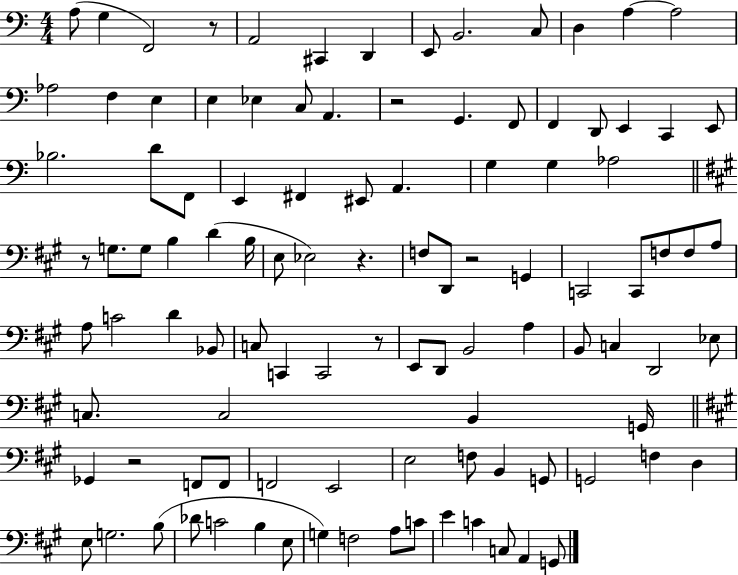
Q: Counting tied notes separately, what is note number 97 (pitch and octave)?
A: A2